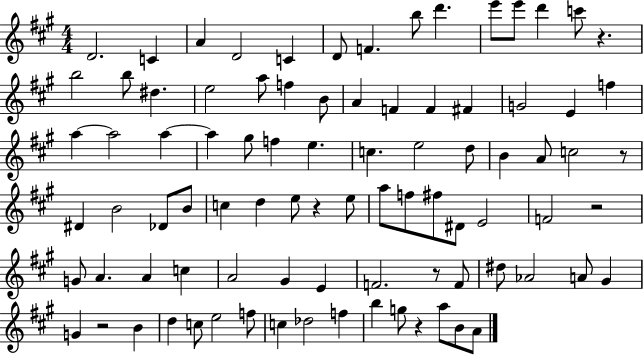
D4/h. C4/q A4/q D4/h C4/q D4/e F4/q. B5/e D6/q. E6/e E6/e D6/q C6/e R/q. B5/h B5/e D#5/q. E5/h A5/e F5/q B4/e A4/q F4/q F4/q F#4/q G4/h E4/q F5/q A5/q A5/h A5/q A5/q G#5/e F5/q E5/q. C5/q. E5/h D5/e B4/q A4/e C5/h R/e D#4/q B4/h Db4/e B4/e C5/q D5/q E5/e R/q E5/e A5/e F5/e F#5/e D#4/e E4/h F4/h R/h G4/e A4/q. A4/q C5/q A4/h G#4/q E4/q F4/h. R/e F4/e D#5/e Ab4/h A4/e G#4/q G4/q R/h B4/q D5/q C5/e E5/h F5/e C5/q Db5/h F5/q B5/q G5/e R/q A5/e B4/e A4/e